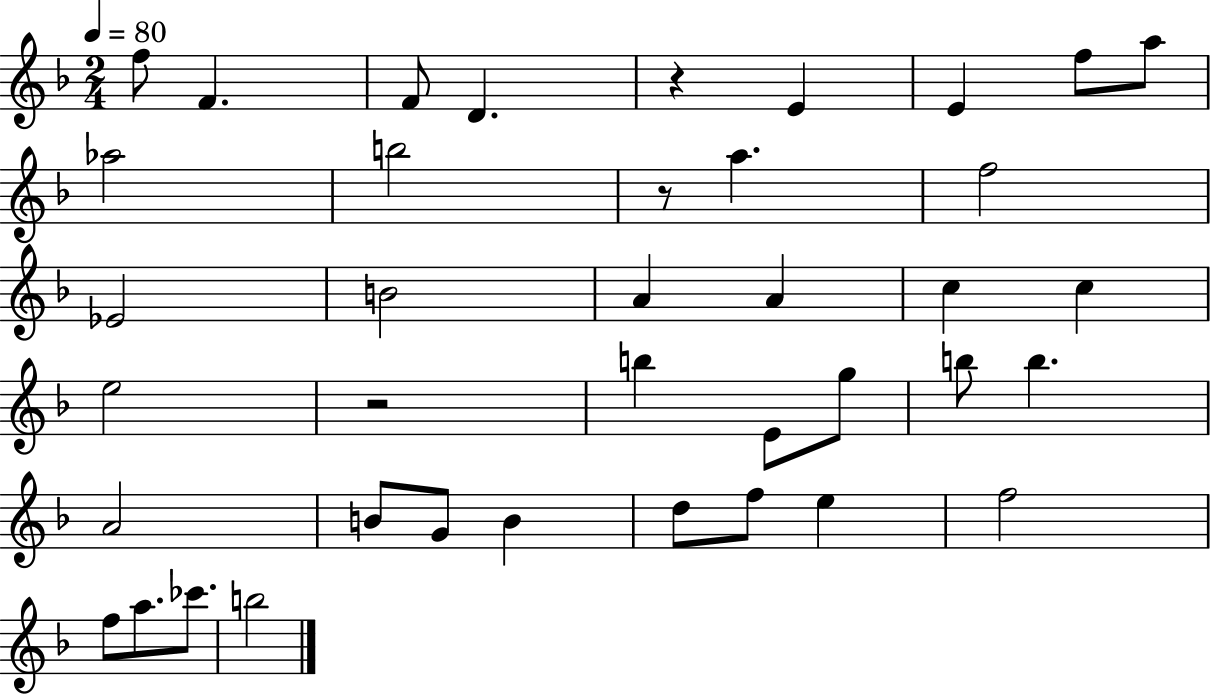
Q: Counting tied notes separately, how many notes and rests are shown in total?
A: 39